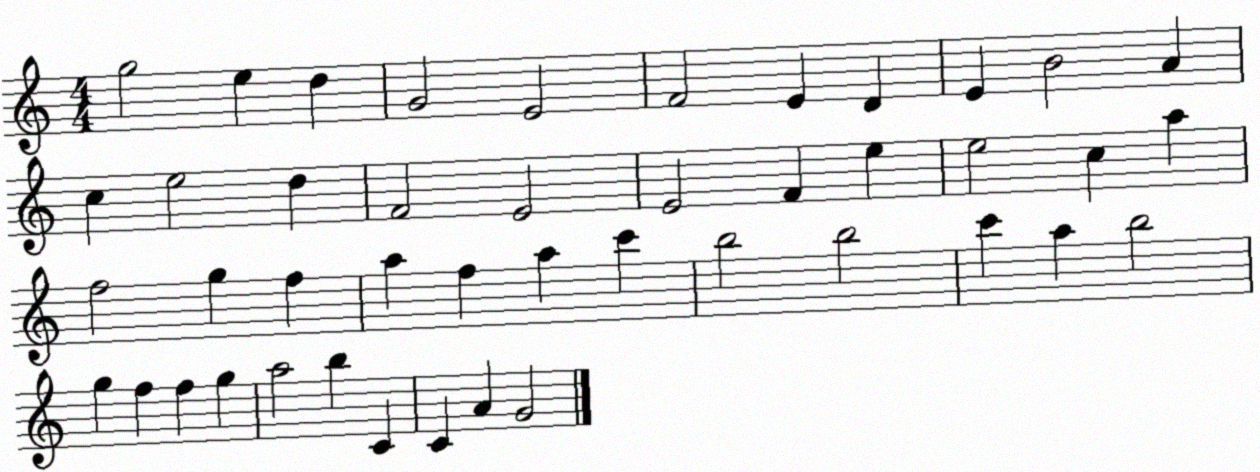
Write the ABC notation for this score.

X:1
T:
M:4/4
L:1/8
K:C
g4 e2 d2 | G4 E4 | F4 E2 D2 | E2 B4 A2 |
c2 e4 d2 | F4 E4 | E4 F2 e2 | e4 c2 a2 |
f4 g2 f2 | a2 f2 a2 c'2 | b4 b4 | c'2 a2 b4 |
g2 f2 f2 g2 | a4 b2 C2 | C2 A2 G4 |]